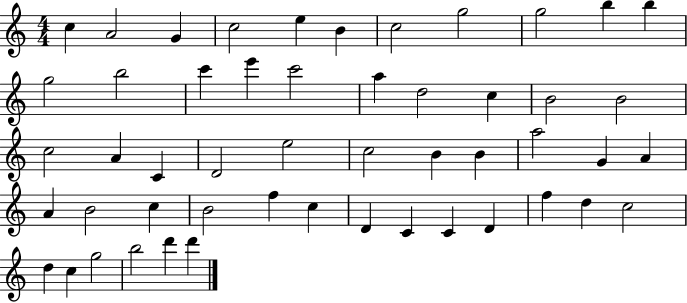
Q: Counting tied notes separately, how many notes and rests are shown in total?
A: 51